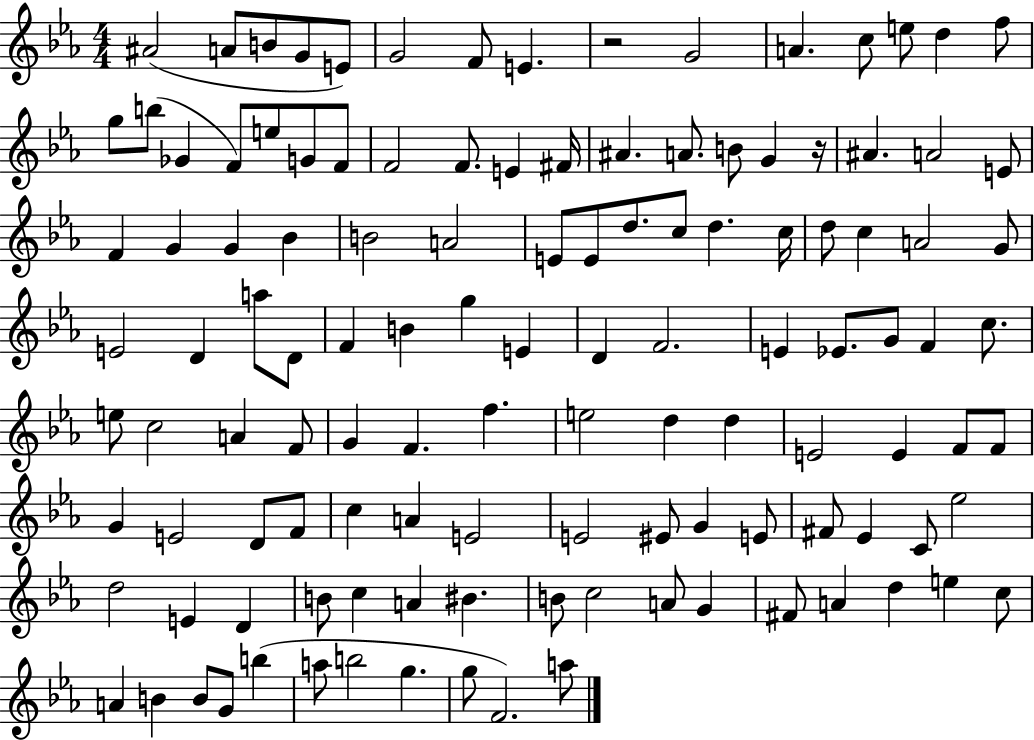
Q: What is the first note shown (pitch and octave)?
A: A#4